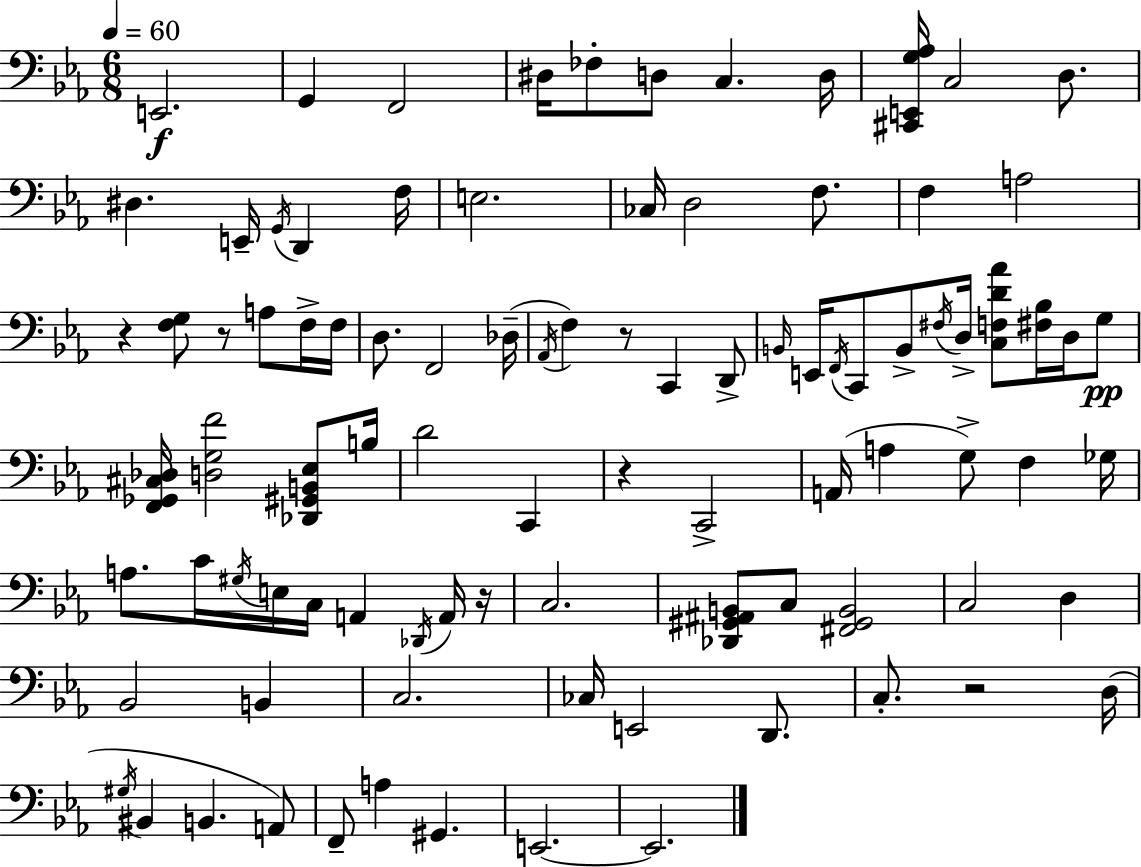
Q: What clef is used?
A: bass